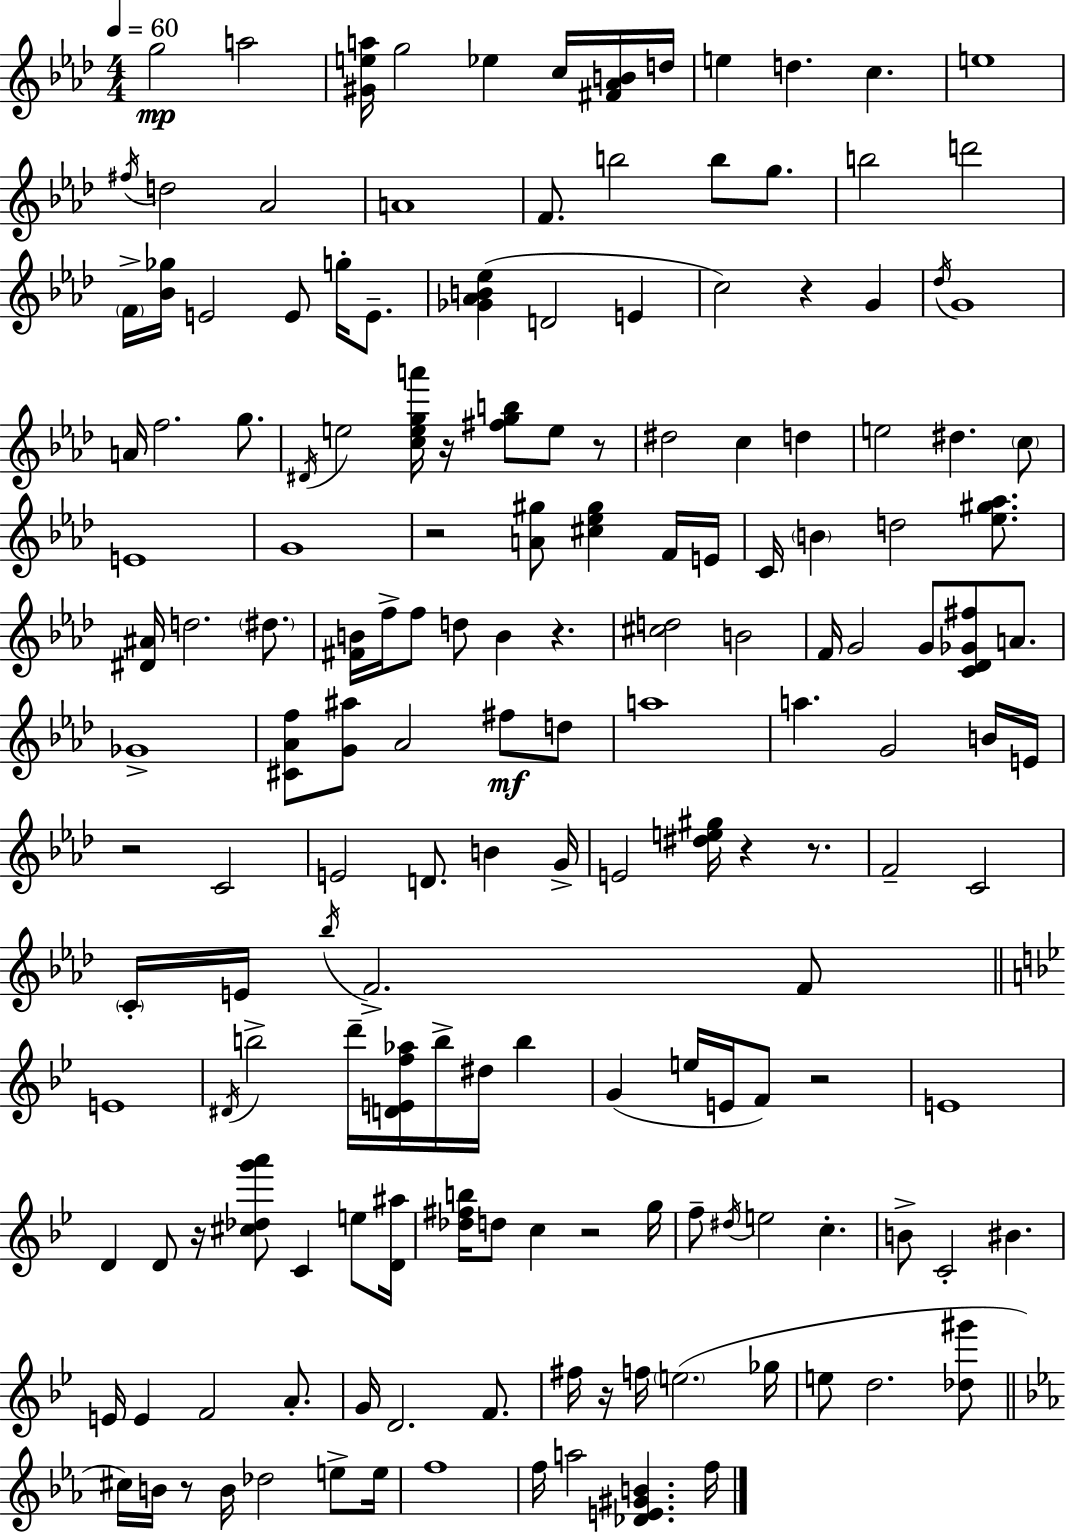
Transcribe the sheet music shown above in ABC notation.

X:1
T:
M:4/4
L:1/8
Q:1/4=60
K:Fm
!mp!g4 =a4 | [^G=e=a]/2 =g4 _e2 c/2 [^F_A=B]/2 =d/2 | =e2 =d3 c3 | =e8 |
{/^f/2} =d4 A4 | =A8 | F3/2 =b4 =b g3/2 | =b4 =d'4 |
!accent!F/2 [B_g]/2 =E4 =E .=g/2 !tenuto!=E3/2 | ([_GA=Be]2 =D4 =E2 | c4) z2 G2 | {/d/2} G8 |
=A/2 f6 g3/2 | {/^D/2} =e4 [c=eg=a']/2 z/2 [^fg=b] =e z | ^d4 c2 =d2 | =e4 ^d3 c |
=E8 | G8 | z4 [=A^g] [^ce^g]2 F/2 =E/2 | C/2 =B2 =d4 [e^ga]3/2 |
[^D^A]/2 =d6 ^d3/2 | [^F=B]/2 !accent!=f/2 =f =d =B2 z3 | [^c=d]4 =B4 | F/2 G4 G [CD_G^f] =A3/2 |
!accent!_G8 | [^CAf] [G^a] _A4 !mf!^f =d | =a8 | =a3 G4 =B/2 =E/2 |
z4 C4 | =E4 =D3/2 =B2 !accent!G/2 | =E4 [^d=e^g]/2 z2 z3/2 | !tenuto!F4 C4 |
.C/2 =E/2 {/b/2} !accent!F6 F ||
K:Gm
=E8 | {/^D/2} !accent!=b4 !tenuto!=d'/2 [=D=Ef_a]/2 !accent!=b/2 ^d/2 =b2 | (G2 =e/2 =E/2 F) z4 | =E8 |
D2 D z/2 [^c_dg'a'] =C2 =e [=D^a]/2 | [_d^f=b]/2 =d c2 z4 g/2 | !tenuto!f {/^d/2} =e4 .c3 | !accent!=B .C4 ^B3 |
=E/2 =E2 F4 .A3/2 | G/2 D6 F3/2 | ^f/2 z/2 =f/2 (=e6 _g/2 | =e d6 [_d^g'] ||
K:Cm
^c/2) =B/2 z =B/2 _d4 !accent!=e =e/2 | f8 | f/2 =a4 [_D=E^G=B]3 f/2 |]